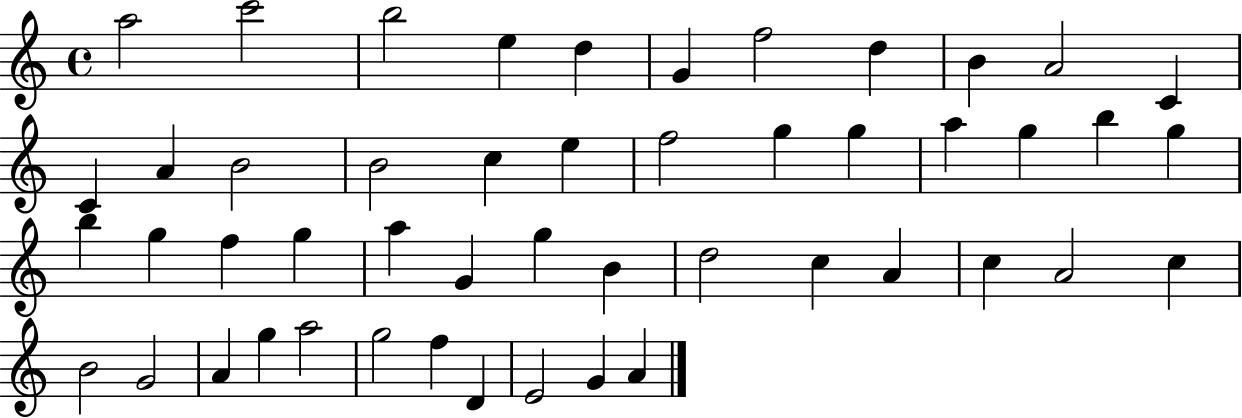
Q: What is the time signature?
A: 4/4